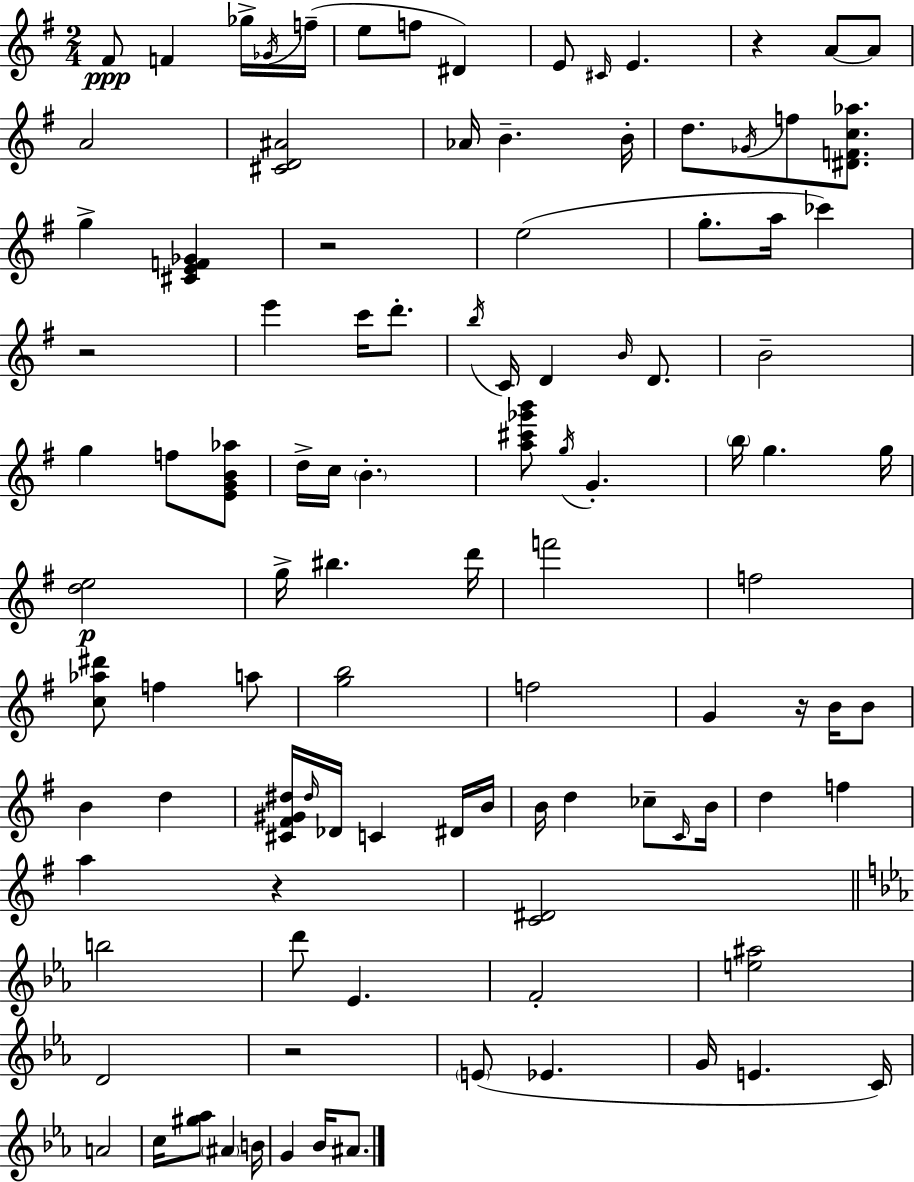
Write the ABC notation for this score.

X:1
T:
M:2/4
L:1/8
K:Em
!ppp!F =F2 !accent!_g/2 {/_G/2} (!tenuto!=f/2 | e =f ^D2) | E {^C/2} E3 | z2 A- A |
A4 | [^CD^A]4 | _A/2 !tenuto!B3 .B/2 | d3/2 {/_G/2} =f [^D=Fc_a]3/2 |
!accent!g2 [^CE=F_G]2 | z4 | (e4 | .g3/2 a/2 _c'2) |
z4 | e'2 c'/2 .d'3/2 | {/b/2} C/2 D2 {B/2} D3/2 | !tenuto!B4 |
g2 =f [EGB_a] | !accent!d/2 c/2 .B3 | [a^c'_g'b'] {/=g/2} .=G3 | b/2 g3 g/2 |
!p![de]4 | !accent!g/2 ^b3 d'/2 | =f'4 | =f4 |
[c_a^d'] =f2 =a | [gb]4 | =f4 | G2 z/2 B/2 B |
B2 d2 | [^CF^G^d]/2 {^d/2} _D/2 =C2 ^D/2 B/2 | B/2 d2 !tenuto!_c {=C/2} B/2 | d2 =f2 |
a2 z2 | [C^D]4 ||
K:Cm
=b4 | d' E3 | .F4 | [=e^a]4 |
D4 | z4 | (=E _E3 | G/2 =E3 C/2) |
=A4 | c/2 [^ga] ^A2 =B/2 | G2 B/2 ^A3/2 |]